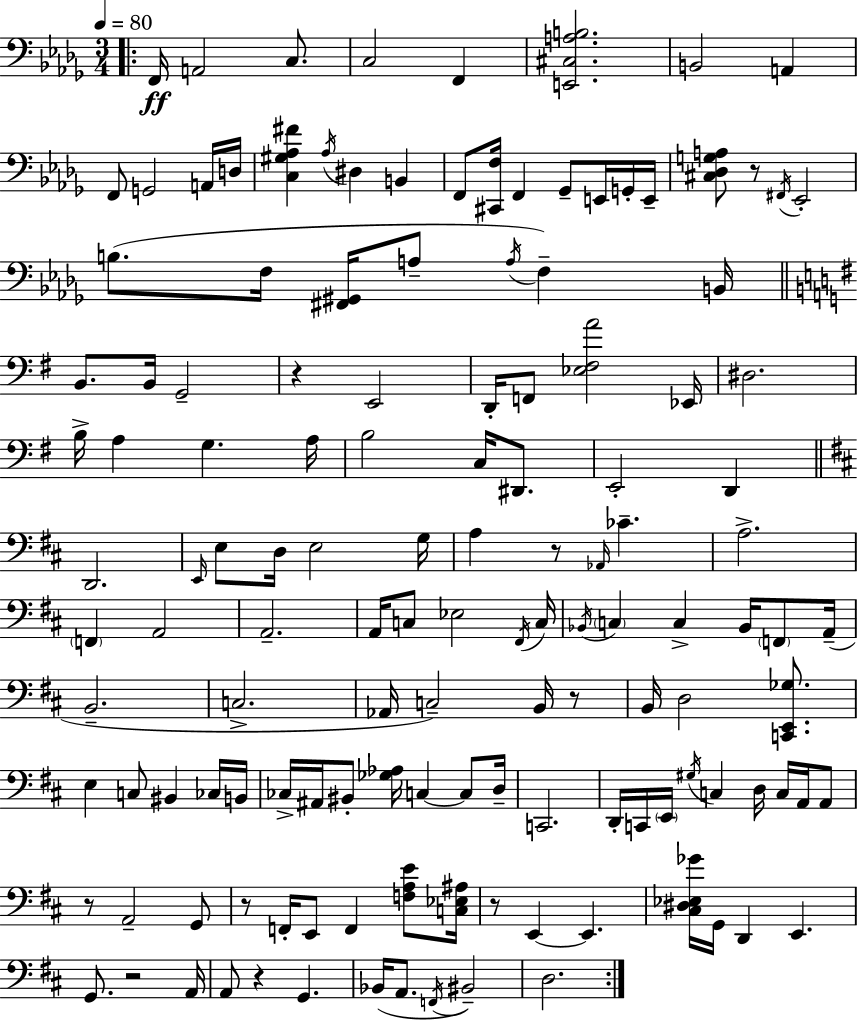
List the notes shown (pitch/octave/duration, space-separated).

F2/s A2/h C3/e. C3/h F2/q [E2,C#3,A3,B3]/h. B2/h A2/q F2/e G2/h A2/s D3/s [C3,G#3,Ab3,F#4]/q {Ab3/s} D#3/q B2/q F2/e [C#2,F3]/s F2/q Gb2/e E2/s G2/s E2/s [C#3,Db3,G3,A3]/e R/e {F#2/s} Eb2/h B3/e. F3/s [F#2,G#2]/s A3/e {A3/s} F3/q B2/s B2/e. B2/s G2/h R/q E2/h D2/s F2/e [Eb3,F#3,A4]/h Eb2/s D#3/h. B3/s A3/q G3/q. A3/s B3/h C3/s D#2/e. E2/h D2/q D2/h. {E2/s} E3/e D3/s E3/h G3/s A3/q R/e {Ab2/s} Cb4/q. A3/h. F2/q A2/h A2/h. A2/s C3/e Eb3/h {F#2/s} C3/s {Bb2/s} C3/q C3/q Bb2/s F2/e A2/s B2/h. C3/h. Ab2/s C3/h B2/s R/e B2/s D3/h [C2,E2,Gb3]/e. E3/q C3/e B#2/q Cb3/s B2/s Cb3/s A#2/s B#2/e [Gb3,Ab3]/s C3/q C3/e D3/s C2/h. D2/s C2/s E2/s {G#3/s} C3/q D3/s C3/s A2/s A2/e R/e A2/h G2/e R/e F2/s E2/e F2/q [F3,A3,E4]/e [C3,Eb3,A#3]/s R/e E2/q E2/q. [C#3,D#3,Eb3,Gb4]/s G2/s D2/q E2/q. G2/e. R/h A2/s A2/e R/q G2/q. Bb2/s A2/e. {F2/s} B#2/h D3/h.